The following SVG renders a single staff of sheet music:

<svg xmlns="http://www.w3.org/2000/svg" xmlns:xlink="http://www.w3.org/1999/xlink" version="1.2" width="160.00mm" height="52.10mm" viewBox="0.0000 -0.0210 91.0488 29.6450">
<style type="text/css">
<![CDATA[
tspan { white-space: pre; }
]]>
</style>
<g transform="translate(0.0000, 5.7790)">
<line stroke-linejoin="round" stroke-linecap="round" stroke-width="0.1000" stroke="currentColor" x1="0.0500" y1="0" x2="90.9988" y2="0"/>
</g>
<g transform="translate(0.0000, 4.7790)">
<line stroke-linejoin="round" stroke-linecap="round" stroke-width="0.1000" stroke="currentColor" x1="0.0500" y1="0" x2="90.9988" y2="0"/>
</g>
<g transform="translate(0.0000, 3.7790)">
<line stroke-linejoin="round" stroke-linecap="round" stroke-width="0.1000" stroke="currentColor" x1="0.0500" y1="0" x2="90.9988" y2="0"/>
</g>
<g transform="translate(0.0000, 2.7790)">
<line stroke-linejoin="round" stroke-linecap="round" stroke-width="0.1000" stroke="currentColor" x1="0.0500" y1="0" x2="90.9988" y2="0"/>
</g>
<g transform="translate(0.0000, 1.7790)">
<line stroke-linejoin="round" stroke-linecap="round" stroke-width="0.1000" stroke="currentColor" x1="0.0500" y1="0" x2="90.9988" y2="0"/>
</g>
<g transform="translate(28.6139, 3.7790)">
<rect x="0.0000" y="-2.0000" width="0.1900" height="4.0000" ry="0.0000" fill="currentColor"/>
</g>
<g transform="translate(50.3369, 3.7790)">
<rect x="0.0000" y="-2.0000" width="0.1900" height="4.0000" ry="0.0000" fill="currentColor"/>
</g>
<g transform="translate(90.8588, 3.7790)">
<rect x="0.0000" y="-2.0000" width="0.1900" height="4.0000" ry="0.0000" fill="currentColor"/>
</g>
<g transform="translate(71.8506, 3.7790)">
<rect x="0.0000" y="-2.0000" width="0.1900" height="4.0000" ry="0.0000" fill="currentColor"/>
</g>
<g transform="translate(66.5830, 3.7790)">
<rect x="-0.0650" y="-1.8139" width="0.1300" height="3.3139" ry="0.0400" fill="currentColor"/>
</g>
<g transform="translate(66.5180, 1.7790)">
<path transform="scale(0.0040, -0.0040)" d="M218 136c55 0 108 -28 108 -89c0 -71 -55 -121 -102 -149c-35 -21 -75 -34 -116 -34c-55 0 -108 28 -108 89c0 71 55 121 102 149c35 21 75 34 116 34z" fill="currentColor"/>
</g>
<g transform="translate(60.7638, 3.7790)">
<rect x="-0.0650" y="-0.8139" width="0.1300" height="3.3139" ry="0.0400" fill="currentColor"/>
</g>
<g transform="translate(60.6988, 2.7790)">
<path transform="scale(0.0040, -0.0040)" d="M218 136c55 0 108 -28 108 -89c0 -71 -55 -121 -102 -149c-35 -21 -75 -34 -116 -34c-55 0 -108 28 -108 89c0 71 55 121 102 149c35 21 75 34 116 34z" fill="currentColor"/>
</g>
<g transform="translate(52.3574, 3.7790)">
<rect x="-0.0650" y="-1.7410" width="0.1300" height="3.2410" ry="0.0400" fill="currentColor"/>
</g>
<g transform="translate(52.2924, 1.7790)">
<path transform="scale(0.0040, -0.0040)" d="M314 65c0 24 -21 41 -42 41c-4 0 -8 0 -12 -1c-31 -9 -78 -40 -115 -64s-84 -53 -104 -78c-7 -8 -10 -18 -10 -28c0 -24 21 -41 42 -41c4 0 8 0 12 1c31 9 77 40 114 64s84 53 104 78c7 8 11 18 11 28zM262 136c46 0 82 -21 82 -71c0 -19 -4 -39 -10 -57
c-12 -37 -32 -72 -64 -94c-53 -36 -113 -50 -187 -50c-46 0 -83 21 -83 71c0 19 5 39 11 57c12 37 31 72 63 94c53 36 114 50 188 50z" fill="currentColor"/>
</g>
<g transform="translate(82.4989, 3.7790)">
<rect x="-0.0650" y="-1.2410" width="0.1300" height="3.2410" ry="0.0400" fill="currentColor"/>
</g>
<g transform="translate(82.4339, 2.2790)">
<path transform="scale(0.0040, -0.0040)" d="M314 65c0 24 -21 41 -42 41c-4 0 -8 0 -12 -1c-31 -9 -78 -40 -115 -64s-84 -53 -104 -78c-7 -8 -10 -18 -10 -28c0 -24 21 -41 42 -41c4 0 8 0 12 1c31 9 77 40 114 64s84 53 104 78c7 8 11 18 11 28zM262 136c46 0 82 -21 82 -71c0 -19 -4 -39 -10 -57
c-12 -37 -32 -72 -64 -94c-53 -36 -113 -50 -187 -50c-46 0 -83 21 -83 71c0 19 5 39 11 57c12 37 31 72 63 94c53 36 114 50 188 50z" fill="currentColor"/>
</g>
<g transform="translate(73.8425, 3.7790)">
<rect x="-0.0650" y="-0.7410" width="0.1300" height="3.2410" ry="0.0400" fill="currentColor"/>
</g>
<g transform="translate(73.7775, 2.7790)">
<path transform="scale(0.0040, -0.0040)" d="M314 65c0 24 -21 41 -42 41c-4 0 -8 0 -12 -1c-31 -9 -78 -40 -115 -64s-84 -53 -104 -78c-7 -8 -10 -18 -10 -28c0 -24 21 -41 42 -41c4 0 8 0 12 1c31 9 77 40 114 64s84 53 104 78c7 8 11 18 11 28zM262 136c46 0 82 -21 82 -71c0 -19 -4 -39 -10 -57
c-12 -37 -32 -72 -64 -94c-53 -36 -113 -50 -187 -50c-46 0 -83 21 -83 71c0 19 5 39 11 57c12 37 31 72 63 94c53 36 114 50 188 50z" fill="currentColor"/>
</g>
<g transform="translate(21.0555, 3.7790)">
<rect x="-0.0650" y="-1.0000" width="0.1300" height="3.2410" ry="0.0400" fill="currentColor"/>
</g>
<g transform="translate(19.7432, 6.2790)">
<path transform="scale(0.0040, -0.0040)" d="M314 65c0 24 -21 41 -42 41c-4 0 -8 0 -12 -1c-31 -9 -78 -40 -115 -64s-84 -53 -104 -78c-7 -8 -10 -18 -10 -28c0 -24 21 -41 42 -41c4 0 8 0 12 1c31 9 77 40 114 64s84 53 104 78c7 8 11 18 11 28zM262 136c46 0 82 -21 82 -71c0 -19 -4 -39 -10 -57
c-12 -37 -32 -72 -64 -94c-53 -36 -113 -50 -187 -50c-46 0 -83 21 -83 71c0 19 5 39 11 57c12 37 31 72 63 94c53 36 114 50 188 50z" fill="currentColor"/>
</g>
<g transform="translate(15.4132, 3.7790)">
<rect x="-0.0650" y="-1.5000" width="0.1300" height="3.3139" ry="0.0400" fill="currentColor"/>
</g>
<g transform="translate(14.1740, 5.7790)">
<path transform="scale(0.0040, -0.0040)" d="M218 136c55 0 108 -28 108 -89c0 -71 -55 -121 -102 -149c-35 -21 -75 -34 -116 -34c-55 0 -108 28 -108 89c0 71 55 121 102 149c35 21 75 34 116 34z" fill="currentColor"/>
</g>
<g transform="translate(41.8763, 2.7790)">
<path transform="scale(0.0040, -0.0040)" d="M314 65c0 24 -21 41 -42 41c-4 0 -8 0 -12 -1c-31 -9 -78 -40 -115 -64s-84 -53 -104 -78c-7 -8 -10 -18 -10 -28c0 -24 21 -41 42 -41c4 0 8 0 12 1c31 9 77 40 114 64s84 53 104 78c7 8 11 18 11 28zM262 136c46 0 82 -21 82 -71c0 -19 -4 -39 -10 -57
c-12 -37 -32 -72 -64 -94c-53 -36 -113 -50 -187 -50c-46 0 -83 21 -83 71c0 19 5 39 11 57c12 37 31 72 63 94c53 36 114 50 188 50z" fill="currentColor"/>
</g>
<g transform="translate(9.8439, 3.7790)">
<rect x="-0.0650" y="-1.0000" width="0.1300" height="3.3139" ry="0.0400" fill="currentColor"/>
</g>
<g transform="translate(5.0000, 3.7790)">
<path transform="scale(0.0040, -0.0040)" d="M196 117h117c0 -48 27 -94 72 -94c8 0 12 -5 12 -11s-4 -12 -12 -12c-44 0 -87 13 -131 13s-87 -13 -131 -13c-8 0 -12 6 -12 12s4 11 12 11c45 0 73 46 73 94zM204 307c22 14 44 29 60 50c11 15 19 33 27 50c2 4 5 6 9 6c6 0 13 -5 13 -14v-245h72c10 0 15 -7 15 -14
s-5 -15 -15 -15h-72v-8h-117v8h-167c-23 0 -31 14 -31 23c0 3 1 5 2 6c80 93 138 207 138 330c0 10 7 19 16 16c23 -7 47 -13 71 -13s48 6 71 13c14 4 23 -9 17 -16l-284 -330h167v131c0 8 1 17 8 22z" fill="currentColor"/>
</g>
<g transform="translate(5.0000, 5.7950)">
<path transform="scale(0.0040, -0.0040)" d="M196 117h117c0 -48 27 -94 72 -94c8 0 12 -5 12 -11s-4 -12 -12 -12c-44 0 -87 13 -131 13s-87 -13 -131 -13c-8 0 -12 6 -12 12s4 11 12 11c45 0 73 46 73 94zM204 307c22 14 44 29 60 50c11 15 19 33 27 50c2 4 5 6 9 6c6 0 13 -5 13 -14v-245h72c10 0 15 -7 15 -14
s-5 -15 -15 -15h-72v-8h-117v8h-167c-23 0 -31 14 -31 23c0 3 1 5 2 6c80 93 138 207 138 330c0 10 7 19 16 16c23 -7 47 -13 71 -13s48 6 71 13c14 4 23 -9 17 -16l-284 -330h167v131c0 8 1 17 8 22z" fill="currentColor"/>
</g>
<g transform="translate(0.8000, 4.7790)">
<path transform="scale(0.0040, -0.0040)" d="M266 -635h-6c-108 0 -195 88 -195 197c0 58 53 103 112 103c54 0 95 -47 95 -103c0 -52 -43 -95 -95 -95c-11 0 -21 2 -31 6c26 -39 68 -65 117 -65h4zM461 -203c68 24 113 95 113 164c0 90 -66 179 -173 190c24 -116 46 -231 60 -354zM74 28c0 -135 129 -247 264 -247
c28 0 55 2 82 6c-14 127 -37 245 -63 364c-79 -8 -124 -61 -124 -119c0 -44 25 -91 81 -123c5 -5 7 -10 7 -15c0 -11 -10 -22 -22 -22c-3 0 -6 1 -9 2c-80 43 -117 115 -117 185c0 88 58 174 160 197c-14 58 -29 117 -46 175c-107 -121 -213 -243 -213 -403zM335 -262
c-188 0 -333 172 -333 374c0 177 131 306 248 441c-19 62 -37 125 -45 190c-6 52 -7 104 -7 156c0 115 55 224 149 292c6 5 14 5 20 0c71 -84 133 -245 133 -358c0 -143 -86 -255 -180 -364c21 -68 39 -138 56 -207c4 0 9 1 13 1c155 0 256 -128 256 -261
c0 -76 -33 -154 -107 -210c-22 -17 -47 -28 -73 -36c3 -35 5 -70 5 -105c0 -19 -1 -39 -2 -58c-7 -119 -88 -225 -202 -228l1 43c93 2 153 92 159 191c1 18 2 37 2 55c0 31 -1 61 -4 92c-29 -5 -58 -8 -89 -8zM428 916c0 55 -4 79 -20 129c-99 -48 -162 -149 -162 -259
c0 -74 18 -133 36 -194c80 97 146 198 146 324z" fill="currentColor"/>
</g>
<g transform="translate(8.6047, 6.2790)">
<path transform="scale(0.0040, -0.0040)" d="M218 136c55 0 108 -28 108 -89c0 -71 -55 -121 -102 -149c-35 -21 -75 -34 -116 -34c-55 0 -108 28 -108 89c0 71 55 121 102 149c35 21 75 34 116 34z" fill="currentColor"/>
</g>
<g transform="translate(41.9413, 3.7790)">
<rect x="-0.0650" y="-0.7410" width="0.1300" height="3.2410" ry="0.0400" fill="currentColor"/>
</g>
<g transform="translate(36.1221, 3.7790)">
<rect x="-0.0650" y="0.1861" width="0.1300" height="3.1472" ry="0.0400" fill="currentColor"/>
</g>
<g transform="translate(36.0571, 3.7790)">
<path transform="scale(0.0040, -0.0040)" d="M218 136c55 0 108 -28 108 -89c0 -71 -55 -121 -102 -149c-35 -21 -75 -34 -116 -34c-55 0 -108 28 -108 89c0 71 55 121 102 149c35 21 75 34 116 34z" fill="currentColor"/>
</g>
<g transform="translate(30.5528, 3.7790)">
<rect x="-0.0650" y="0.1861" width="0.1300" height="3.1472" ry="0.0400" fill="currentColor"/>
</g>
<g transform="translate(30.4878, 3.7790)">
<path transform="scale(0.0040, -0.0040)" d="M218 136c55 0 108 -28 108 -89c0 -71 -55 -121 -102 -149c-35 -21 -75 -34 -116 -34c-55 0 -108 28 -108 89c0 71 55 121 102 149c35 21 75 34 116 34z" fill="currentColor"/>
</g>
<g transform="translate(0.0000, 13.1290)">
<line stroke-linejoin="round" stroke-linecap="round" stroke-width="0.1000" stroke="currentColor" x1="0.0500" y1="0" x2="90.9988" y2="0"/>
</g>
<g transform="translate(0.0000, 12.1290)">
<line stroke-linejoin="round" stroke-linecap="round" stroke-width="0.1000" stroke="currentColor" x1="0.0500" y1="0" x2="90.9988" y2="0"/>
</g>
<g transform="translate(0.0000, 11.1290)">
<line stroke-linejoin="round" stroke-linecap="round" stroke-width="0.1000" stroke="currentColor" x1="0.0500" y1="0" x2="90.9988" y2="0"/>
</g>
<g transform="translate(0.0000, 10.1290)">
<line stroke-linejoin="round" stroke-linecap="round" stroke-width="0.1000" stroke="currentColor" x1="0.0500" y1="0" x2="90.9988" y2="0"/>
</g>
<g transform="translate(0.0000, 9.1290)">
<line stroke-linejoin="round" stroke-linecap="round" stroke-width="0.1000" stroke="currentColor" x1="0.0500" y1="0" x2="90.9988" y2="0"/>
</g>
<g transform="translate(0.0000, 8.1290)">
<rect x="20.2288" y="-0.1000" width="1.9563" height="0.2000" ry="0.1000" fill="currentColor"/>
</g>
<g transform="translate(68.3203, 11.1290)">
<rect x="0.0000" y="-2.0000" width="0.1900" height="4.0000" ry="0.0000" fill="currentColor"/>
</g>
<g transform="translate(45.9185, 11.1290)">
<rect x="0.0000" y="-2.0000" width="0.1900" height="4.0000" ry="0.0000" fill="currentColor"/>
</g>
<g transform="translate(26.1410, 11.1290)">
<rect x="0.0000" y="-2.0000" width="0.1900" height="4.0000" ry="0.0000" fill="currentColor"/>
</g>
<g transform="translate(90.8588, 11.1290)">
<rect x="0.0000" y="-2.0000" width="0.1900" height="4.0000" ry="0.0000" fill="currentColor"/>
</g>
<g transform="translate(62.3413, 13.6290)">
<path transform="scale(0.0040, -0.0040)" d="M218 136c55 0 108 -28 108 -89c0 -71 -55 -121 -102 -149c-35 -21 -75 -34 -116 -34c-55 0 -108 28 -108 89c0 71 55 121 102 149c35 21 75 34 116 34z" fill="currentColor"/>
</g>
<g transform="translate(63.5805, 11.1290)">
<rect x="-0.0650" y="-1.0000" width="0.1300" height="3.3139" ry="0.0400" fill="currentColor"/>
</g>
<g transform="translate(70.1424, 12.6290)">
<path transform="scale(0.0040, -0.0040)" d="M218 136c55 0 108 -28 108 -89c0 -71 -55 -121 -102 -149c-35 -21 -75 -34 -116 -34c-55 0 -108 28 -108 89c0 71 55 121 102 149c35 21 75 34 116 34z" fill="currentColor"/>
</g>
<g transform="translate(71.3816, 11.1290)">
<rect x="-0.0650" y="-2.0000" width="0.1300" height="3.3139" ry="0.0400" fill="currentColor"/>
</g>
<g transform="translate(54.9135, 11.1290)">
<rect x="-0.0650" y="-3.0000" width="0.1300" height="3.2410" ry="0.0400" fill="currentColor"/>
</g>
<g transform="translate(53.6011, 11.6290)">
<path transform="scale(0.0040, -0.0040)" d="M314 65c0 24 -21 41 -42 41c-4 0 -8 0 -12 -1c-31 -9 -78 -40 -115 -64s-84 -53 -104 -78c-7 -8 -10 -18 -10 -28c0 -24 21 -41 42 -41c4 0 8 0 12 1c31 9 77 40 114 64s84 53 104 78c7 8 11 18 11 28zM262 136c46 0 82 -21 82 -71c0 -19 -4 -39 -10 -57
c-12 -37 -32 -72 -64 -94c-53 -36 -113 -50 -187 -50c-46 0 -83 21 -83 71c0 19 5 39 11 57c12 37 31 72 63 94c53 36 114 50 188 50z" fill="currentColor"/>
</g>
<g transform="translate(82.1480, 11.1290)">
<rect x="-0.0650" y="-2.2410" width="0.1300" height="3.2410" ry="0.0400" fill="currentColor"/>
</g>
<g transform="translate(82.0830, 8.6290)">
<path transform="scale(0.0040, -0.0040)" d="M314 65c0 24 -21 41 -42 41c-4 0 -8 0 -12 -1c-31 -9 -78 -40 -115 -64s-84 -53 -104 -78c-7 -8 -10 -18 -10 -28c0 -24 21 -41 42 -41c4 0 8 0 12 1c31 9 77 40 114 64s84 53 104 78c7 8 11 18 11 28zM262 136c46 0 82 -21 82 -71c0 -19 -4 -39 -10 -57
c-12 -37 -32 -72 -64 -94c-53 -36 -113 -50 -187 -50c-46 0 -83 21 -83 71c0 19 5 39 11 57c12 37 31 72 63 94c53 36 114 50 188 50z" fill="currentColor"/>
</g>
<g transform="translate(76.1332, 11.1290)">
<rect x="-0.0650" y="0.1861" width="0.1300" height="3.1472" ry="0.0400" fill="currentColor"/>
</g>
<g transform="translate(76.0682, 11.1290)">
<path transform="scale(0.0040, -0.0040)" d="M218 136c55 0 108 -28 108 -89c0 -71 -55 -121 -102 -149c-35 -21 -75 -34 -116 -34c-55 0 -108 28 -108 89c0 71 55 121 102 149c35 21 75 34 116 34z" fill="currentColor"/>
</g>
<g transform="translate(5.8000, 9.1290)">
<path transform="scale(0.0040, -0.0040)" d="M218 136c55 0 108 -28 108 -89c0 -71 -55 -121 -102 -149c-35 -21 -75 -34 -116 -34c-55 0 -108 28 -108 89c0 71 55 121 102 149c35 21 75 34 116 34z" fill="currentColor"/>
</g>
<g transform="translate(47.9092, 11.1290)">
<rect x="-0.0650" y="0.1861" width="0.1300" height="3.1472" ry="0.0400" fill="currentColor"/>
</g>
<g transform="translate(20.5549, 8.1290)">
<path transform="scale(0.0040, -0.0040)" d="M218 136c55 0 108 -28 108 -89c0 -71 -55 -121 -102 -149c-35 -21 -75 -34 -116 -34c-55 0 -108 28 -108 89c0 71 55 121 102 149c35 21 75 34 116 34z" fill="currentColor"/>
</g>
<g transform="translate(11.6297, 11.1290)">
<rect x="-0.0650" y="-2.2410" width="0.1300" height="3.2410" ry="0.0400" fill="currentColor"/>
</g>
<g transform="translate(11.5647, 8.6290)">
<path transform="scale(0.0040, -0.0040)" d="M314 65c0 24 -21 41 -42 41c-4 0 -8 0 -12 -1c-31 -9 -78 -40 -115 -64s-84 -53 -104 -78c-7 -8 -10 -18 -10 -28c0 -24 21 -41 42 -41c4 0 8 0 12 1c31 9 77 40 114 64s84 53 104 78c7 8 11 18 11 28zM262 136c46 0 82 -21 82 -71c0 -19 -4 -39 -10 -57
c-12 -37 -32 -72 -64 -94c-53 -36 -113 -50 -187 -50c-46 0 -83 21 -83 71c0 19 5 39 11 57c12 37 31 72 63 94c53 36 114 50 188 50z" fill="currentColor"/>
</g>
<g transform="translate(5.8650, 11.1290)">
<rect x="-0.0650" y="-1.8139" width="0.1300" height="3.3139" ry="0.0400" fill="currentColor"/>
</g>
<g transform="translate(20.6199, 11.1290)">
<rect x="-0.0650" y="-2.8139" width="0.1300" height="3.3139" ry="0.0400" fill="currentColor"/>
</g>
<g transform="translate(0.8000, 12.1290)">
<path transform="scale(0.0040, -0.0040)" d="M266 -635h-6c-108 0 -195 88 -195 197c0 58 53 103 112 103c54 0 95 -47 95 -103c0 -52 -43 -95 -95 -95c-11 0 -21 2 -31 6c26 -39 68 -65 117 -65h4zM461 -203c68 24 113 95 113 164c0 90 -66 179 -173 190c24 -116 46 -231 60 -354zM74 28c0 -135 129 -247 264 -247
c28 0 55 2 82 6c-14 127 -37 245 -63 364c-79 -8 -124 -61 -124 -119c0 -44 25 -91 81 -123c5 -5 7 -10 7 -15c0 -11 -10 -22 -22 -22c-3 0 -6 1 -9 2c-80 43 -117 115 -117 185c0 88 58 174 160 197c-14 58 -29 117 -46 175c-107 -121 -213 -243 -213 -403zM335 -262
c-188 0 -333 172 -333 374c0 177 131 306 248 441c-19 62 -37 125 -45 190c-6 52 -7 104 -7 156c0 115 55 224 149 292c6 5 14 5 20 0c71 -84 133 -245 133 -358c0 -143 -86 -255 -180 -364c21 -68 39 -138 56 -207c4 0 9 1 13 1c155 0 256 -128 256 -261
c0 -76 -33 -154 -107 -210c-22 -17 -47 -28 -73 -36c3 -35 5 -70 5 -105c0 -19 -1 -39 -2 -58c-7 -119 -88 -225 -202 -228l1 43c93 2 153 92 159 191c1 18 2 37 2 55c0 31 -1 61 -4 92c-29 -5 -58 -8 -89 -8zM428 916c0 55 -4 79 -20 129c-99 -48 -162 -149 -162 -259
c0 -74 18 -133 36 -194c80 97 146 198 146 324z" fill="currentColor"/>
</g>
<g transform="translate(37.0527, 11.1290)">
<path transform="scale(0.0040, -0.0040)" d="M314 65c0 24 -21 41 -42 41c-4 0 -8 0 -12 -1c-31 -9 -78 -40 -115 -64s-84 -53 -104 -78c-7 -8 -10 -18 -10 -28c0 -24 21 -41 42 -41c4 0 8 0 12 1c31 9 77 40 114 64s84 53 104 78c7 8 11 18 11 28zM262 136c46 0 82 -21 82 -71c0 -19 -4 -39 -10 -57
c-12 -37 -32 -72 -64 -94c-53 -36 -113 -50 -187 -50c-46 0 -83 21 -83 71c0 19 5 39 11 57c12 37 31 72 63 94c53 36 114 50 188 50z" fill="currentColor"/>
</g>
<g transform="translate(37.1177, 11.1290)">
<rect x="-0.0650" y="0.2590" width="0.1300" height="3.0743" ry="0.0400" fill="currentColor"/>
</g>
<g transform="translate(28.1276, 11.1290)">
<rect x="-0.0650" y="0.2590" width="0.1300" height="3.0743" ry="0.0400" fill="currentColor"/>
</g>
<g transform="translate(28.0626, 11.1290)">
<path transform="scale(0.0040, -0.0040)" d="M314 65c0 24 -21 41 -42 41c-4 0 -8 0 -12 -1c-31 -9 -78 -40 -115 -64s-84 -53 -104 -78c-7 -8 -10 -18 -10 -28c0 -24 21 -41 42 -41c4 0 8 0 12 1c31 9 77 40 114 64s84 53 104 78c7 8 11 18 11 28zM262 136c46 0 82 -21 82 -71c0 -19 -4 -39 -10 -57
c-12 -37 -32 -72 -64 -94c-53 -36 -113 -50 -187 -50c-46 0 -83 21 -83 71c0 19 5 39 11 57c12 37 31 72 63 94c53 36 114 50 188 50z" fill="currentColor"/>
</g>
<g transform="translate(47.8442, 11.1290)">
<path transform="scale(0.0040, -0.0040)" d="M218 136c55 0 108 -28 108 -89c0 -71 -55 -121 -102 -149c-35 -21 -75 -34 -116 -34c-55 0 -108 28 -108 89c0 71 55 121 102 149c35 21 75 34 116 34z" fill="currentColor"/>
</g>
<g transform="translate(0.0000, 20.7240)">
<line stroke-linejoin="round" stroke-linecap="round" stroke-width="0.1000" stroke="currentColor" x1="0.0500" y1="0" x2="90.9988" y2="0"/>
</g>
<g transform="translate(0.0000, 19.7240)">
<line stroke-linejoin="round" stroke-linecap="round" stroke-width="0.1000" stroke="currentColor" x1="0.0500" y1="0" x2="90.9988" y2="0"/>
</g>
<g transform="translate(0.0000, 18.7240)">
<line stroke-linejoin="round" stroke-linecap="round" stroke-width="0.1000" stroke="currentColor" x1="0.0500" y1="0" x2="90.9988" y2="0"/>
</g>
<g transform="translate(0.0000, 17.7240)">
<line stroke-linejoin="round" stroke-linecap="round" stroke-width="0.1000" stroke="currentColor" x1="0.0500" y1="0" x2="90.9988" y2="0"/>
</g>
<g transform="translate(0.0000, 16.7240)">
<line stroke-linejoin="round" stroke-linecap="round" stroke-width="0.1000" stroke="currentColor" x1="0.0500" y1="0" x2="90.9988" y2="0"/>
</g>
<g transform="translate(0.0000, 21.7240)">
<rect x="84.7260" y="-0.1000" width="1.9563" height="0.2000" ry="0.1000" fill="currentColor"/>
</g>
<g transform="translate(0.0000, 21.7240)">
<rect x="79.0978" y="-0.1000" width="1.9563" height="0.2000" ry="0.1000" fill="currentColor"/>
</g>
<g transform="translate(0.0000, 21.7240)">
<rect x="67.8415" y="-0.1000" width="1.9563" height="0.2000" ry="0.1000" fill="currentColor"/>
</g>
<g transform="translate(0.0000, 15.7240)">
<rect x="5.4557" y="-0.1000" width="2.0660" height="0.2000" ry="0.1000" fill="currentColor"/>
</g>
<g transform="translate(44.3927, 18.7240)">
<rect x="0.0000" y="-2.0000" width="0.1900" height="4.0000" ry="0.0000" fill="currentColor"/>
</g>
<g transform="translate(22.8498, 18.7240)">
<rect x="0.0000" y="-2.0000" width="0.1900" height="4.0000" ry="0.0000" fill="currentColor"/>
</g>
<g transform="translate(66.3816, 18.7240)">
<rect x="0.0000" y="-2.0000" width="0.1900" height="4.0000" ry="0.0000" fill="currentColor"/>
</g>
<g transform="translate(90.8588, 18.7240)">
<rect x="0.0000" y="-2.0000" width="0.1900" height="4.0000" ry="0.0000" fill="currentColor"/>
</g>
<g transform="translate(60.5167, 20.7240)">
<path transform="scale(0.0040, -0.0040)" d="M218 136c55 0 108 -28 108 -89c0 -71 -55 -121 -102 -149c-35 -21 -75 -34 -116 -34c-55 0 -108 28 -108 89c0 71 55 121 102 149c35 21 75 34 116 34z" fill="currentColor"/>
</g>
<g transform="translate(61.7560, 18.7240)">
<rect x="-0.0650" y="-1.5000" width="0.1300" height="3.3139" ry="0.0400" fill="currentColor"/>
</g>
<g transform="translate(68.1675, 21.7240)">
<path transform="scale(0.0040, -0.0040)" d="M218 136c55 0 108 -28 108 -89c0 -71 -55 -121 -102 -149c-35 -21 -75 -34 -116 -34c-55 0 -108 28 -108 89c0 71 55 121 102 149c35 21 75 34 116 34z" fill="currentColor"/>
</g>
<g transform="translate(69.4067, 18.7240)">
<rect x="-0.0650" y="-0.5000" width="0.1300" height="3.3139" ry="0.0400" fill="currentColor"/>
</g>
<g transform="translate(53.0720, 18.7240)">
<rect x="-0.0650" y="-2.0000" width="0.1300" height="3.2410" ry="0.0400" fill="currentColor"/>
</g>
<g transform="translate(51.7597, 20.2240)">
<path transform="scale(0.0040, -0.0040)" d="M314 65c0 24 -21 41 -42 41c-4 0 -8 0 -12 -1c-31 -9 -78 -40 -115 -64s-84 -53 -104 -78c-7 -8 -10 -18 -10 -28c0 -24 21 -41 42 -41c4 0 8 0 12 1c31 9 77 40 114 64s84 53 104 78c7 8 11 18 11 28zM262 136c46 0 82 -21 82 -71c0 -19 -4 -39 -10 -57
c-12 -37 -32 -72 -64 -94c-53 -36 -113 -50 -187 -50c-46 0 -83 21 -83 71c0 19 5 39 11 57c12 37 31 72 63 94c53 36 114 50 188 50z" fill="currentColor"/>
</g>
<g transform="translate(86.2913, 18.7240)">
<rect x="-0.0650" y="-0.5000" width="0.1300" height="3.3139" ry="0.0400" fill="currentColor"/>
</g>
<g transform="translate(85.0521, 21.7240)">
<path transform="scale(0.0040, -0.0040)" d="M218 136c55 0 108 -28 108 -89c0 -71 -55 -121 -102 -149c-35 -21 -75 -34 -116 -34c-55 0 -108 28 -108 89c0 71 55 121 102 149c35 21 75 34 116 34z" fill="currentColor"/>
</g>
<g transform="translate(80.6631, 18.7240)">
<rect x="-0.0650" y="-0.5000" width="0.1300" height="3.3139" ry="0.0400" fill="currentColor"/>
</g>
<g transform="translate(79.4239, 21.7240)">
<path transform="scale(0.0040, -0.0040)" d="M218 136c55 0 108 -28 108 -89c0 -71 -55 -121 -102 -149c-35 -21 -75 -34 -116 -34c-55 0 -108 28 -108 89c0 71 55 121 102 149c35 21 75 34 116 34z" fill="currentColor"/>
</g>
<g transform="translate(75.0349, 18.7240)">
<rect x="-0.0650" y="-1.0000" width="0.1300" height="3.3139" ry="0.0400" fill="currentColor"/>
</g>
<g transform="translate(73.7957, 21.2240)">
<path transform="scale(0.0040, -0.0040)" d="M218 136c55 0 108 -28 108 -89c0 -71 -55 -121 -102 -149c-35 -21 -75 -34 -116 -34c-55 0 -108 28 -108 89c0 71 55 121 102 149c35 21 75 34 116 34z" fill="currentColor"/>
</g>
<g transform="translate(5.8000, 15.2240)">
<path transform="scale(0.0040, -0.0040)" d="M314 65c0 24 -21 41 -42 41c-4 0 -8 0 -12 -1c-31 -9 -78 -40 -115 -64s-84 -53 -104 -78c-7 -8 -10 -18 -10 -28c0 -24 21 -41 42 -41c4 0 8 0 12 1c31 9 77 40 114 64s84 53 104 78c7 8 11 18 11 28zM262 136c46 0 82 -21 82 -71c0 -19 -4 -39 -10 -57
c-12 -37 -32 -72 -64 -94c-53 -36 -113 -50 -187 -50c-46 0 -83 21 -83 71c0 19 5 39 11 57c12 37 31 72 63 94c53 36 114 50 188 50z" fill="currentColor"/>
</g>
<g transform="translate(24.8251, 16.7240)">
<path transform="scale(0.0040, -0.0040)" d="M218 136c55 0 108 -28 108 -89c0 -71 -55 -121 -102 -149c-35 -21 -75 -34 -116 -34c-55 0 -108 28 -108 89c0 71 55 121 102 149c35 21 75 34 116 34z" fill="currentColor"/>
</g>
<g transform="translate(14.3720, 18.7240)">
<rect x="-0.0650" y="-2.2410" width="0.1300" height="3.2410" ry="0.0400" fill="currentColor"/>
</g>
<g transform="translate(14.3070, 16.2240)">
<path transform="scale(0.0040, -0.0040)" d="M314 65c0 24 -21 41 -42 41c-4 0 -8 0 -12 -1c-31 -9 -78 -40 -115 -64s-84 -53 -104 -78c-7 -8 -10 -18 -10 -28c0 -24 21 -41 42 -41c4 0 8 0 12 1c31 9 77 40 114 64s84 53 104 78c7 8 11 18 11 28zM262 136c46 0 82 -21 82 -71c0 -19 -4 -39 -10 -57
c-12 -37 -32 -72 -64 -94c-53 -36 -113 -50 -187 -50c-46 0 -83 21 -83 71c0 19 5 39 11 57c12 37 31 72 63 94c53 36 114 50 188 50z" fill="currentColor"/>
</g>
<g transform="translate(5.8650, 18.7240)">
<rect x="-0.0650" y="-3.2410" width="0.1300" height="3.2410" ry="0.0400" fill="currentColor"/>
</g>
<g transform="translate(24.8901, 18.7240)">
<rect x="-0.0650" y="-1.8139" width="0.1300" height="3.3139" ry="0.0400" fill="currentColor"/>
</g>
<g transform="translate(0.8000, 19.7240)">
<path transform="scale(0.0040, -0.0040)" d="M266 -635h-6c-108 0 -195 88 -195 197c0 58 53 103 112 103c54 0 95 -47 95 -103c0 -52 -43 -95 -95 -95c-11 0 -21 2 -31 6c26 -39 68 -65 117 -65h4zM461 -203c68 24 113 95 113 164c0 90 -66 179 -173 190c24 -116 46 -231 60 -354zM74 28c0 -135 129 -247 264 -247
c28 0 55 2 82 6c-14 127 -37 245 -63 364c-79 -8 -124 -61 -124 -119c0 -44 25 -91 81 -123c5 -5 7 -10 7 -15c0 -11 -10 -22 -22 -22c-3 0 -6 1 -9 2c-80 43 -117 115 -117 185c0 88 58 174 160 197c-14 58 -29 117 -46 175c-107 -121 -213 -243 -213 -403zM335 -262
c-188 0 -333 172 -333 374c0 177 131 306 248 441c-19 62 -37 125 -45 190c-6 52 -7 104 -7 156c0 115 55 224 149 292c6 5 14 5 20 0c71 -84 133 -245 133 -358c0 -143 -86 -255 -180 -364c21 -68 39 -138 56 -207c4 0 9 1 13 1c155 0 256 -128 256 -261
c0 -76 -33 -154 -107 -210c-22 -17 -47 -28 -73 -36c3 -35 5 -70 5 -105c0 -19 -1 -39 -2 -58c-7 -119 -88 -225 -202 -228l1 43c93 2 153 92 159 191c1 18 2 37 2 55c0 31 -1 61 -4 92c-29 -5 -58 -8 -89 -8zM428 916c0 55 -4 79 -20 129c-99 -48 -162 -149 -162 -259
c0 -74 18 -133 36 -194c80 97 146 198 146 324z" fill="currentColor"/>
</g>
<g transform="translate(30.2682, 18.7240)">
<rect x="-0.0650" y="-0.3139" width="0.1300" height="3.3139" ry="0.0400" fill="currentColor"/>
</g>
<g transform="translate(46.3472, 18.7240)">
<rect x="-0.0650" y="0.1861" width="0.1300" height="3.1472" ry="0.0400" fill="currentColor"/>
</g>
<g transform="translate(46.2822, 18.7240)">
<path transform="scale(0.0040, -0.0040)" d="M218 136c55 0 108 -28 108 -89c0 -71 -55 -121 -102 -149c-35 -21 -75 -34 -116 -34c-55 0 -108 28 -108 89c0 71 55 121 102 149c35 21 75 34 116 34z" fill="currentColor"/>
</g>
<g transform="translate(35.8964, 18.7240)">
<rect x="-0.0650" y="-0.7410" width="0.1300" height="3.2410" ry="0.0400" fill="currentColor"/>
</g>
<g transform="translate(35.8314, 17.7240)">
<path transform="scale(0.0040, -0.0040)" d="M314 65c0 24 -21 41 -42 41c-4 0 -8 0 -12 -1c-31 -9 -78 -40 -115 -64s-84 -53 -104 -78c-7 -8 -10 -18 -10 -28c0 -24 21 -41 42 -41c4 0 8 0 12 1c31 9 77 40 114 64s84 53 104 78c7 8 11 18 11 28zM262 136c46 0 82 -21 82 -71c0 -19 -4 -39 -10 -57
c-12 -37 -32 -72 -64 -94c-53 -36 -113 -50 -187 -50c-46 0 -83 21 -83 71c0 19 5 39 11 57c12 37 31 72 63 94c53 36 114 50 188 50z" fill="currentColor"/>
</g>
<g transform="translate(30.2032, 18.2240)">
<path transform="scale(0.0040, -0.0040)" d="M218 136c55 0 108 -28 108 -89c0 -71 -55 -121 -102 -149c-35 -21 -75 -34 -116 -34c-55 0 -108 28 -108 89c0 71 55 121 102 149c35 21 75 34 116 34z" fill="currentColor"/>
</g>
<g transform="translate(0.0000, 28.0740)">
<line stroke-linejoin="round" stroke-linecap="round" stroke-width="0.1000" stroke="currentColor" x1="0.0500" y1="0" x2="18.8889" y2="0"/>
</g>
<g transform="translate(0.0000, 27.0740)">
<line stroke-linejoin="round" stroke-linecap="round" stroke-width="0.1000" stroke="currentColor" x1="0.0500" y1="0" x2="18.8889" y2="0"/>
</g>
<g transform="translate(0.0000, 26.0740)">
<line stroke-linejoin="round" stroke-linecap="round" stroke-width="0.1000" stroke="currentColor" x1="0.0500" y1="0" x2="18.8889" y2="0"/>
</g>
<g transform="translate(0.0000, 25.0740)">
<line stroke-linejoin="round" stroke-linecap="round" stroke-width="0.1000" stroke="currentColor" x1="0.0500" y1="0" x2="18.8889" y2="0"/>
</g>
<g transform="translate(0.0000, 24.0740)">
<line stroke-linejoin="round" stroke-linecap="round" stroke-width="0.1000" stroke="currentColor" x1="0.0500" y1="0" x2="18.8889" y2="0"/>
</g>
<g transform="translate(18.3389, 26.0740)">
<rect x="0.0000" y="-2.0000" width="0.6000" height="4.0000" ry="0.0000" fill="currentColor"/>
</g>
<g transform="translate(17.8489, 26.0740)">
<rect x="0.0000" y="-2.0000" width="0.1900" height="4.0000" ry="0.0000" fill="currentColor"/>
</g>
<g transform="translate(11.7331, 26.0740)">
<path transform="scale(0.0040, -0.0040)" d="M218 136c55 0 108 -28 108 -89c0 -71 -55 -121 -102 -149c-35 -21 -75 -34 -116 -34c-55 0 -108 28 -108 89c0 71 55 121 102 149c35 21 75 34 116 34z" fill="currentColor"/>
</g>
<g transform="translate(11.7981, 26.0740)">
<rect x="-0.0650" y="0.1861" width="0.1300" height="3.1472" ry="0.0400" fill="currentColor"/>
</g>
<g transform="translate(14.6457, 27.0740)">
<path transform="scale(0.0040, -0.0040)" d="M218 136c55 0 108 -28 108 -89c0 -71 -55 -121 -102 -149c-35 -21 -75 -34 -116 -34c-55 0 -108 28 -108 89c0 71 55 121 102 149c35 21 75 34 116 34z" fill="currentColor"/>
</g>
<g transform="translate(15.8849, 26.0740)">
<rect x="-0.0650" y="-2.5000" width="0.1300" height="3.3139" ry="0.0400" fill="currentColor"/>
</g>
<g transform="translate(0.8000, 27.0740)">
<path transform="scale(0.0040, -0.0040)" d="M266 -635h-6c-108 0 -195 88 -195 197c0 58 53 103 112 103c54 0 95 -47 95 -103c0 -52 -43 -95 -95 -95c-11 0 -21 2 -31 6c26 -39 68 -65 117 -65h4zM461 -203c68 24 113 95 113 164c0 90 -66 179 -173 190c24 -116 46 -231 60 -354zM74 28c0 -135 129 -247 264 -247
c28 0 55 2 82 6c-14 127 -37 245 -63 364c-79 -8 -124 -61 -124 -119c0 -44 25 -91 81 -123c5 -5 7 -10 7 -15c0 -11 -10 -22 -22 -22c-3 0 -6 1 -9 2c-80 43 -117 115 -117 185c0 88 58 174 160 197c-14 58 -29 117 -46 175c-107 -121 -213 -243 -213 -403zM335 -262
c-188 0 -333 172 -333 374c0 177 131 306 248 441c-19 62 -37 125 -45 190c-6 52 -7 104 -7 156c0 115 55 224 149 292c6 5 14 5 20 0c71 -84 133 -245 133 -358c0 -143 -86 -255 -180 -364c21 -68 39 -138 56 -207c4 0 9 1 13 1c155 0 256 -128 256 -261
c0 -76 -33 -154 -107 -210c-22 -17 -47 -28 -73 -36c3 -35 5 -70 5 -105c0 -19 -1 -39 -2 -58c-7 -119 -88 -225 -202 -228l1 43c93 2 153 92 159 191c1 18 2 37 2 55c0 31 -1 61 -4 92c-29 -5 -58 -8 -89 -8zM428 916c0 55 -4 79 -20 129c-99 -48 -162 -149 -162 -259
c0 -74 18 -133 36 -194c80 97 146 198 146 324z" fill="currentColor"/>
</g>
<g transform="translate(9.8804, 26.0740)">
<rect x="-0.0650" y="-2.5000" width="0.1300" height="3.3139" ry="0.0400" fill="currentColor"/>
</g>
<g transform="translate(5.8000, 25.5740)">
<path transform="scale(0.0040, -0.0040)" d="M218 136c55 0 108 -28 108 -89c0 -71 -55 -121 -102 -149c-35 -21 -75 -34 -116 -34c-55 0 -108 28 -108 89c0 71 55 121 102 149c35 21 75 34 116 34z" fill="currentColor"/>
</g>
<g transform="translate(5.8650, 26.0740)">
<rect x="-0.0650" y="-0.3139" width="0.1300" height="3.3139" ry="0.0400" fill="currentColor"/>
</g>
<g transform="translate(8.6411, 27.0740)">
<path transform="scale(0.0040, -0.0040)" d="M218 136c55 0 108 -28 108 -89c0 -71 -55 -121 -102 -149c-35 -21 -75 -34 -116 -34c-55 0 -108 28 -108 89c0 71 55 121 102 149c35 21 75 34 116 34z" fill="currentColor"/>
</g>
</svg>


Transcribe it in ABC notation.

X:1
T:
M:4/4
L:1/8
K:C
D2 E2 D4 | B2 B2 d4 | f4 d2 f2 | d4 e4 |
f2 g4 a2 | B4 B4 | B2 A4 D2 | F2 B2 g4 |
b4 g4 | f2 c2 d4 | B2 F4 E2 | C2 D2 C2 C2 |
c2 G2 B2 G2 |]